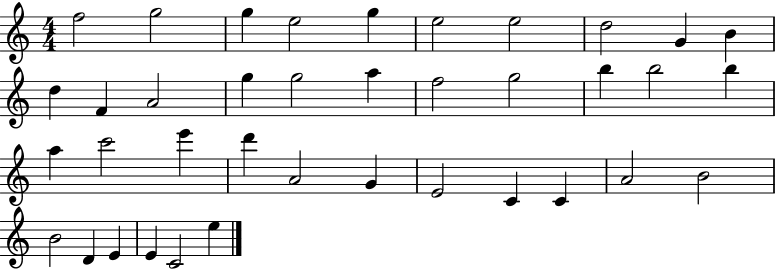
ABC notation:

X:1
T:
M:4/4
L:1/8
K:C
f4 g4 | g2 e4 g2 | e4 e4 | d4 G2 B2 |
d2 F2 A4 | g2 g4 a2 | f4 g4 | b2 b4 b2 |
a2 c'4 e'2 | d'2 A4 G2 | E4 C2 C2 | A4 B4 |
B4 D2 E2 | E2 C4 e2 |]